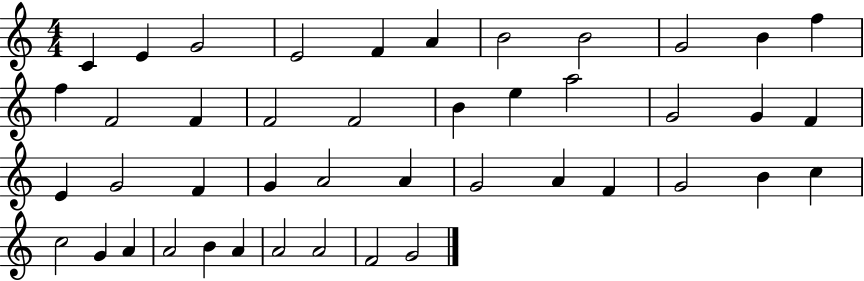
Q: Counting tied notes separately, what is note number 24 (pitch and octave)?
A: G4